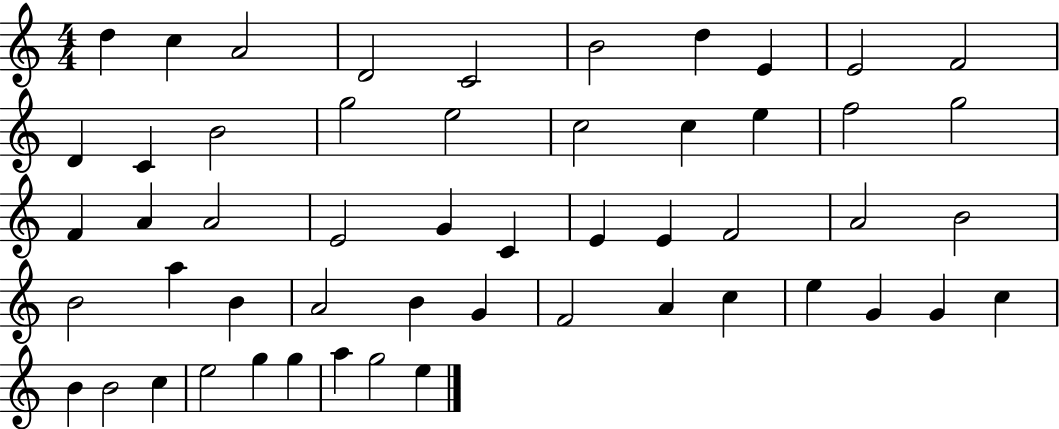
X:1
T:
M:4/4
L:1/8
K:C
d2 c2 A4 | D4 C4 | B4 d2 E2 | E4 F4 |
D2 C2 B4 | g4 e4 | c4 c2 e2 | f4 g4 |
F2 A2 A4 | E4 G2 C2 | E2 E2 F4 | A4 B4 |
B4 a2 B2 | A4 B2 G2 | F4 A2 c2 | e2 G2 G2 c2 |
B2 B4 c2 | e4 g2 g2 | a2 g4 e2 |]